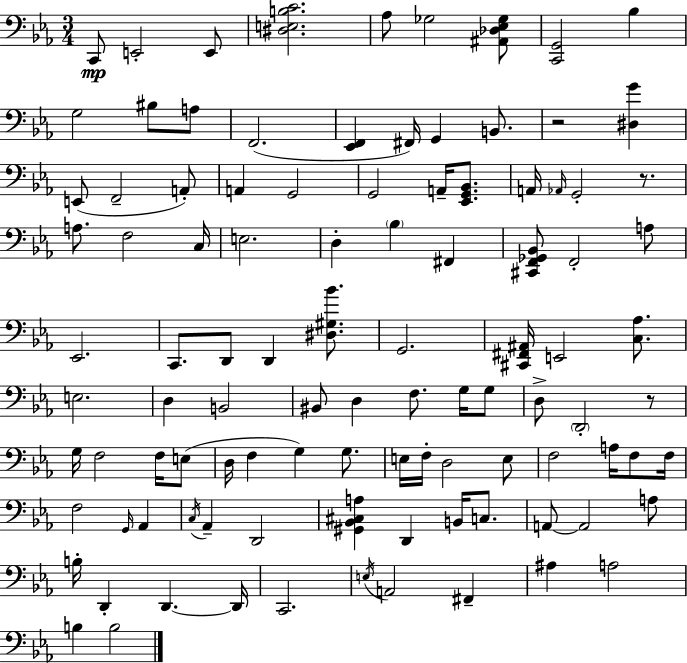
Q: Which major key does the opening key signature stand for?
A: Eb major